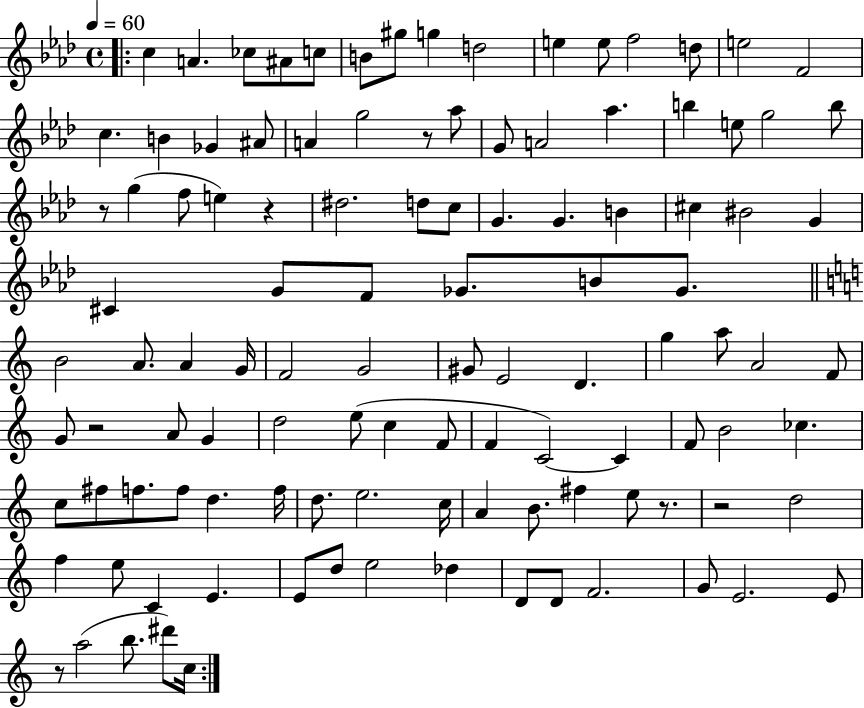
C5/q A4/q. Cb5/e A#4/e C5/e B4/e G#5/e G5/q D5/h E5/q E5/e F5/h D5/e E5/h F4/h C5/q. B4/q Gb4/q A#4/e A4/q G5/h R/e Ab5/e G4/e A4/h Ab5/q. B5/q E5/e G5/h B5/e R/e G5/q F5/e E5/q R/q D#5/h. D5/e C5/e G4/q. G4/q. B4/q C#5/q B#4/h G4/q C#4/q G4/e F4/e Gb4/e. B4/e Gb4/e. B4/h A4/e. A4/q G4/s F4/h G4/h G#4/e E4/h D4/q. G5/q A5/e A4/h F4/e G4/e R/h A4/e G4/q D5/h E5/e C5/q F4/e F4/q C4/h C4/q F4/e B4/h Cb5/q. C5/e F#5/e F5/e. F5/e D5/q. F5/s D5/e. E5/h. C5/s A4/q B4/e. F#5/q E5/e R/e. R/h D5/h F5/q E5/e C4/q E4/q. E4/e D5/e E5/h Db5/q D4/e D4/e F4/h. G4/e E4/h. E4/e R/e A5/h B5/e. D#6/e C5/s